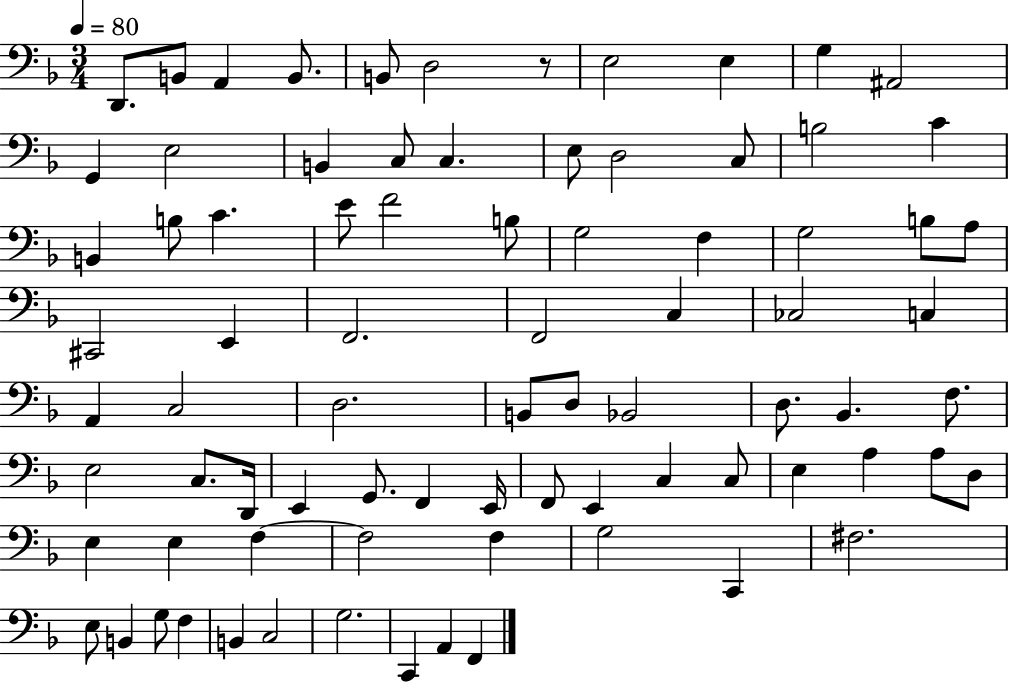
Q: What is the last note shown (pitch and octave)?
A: F2